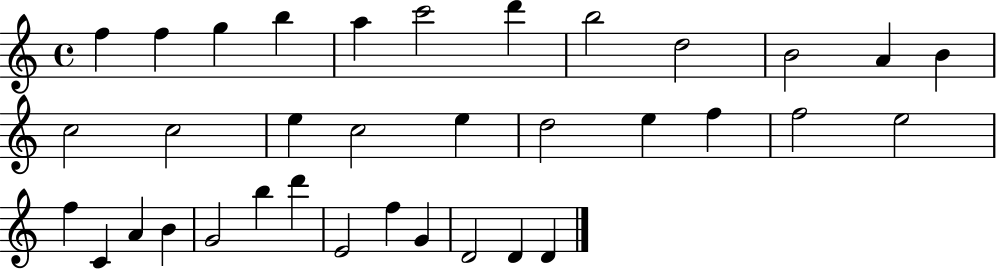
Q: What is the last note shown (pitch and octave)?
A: D4